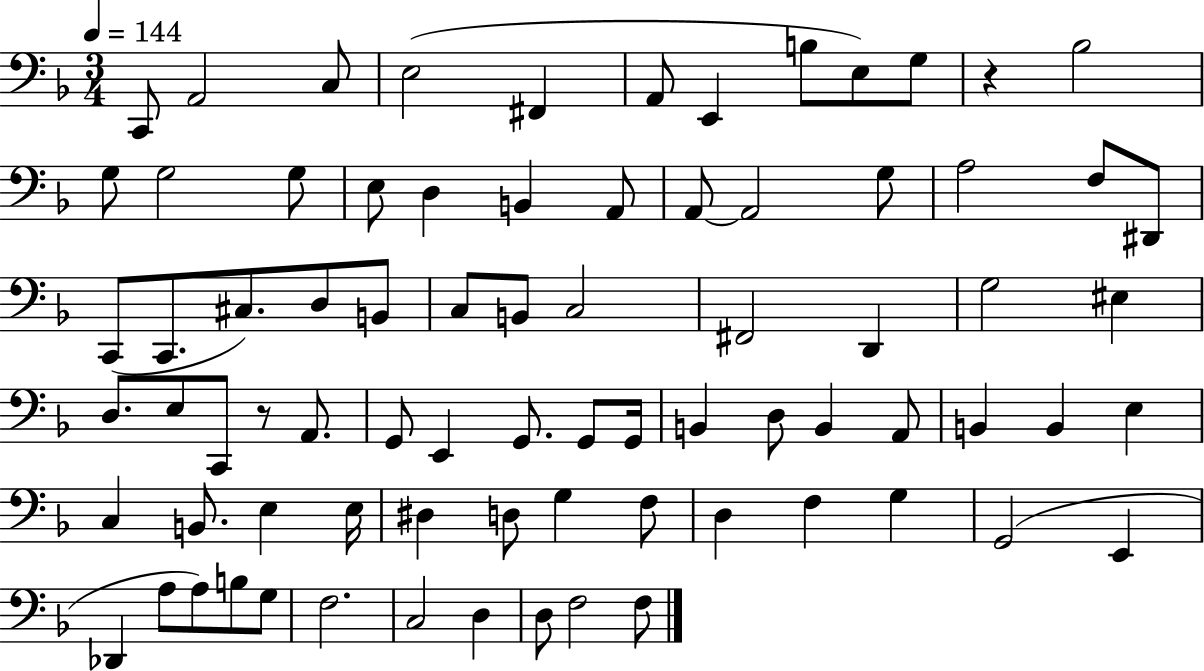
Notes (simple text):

C2/e A2/h C3/e E3/h F#2/q A2/e E2/q B3/e E3/e G3/e R/q Bb3/h G3/e G3/h G3/e E3/e D3/q B2/q A2/e A2/e A2/h G3/e A3/h F3/e D#2/e C2/e C2/e. C#3/e. D3/e B2/e C3/e B2/e C3/h F#2/h D2/q G3/h E#3/q D3/e. E3/e C2/e R/e A2/e. G2/e E2/q G2/e. G2/e G2/s B2/q D3/e B2/q A2/e B2/q B2/q E3/q C3/q B2/e. E3/q E3/s D#3/q D3/e G3/q F3/e D3/q F3/q G3/q G2/h E2/q Db2/q A3/e A3/e B3/e G3/e F3/h. C3/h D3/q D3/e F3/h F3/e